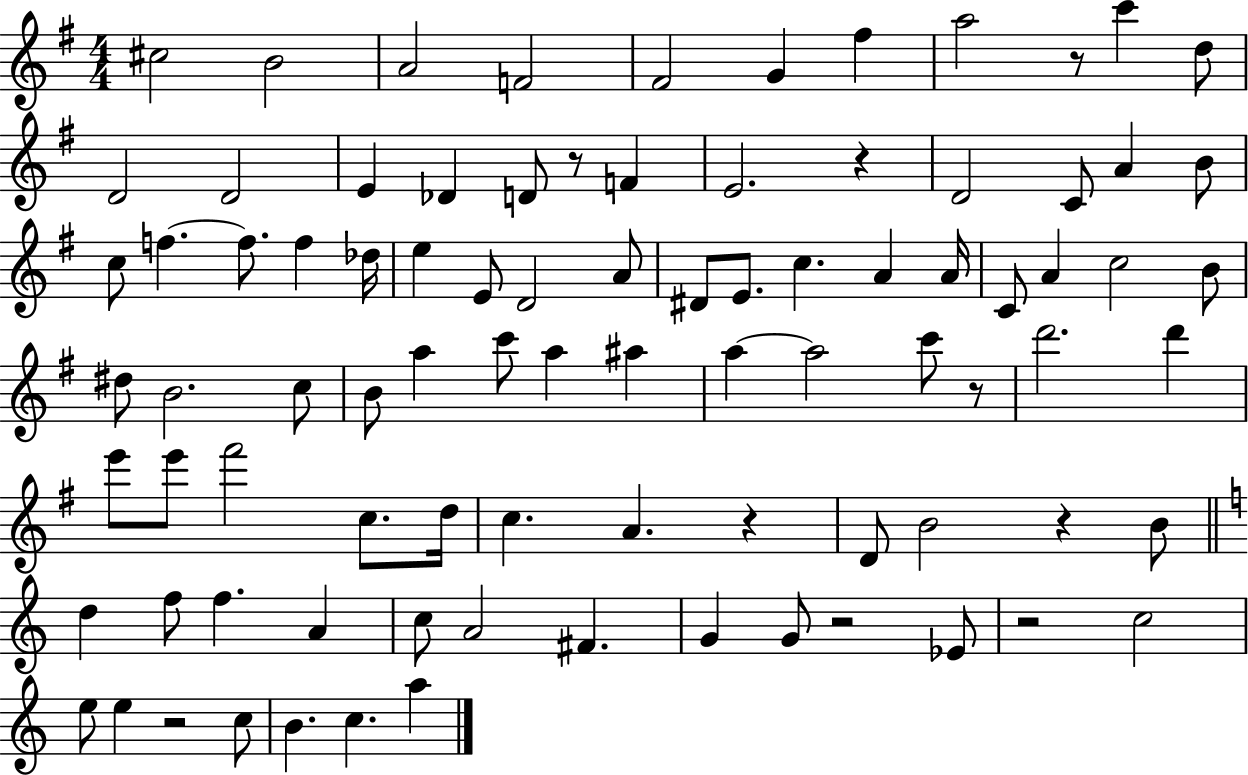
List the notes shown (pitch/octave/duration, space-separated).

C#5/h B4/h A4/h F4/h F#4/h G4/q F#5/q A5/h R/e C6/q D5/e D4/h D4/h E4/q Db4/q D4/e R/e F4/q E4/h. R/q D4/h C4/e A4/q B4/e C5/e F5/q. F5/e. F5/q Db5/s E5/q E4/e D4/h A4/e D#4/e E4/e. C5/q. A4/q A4/s C4/e A4/q C5/h B4/e D#5/e B4/h. C5/e B4/e A5/q C6/e A5/q A#5/q A5/q A5/h C6/e R/e D6/h. D6/q E6/e E6/e F#6/h C5/e. D5/s C5/q. A4/q. R/q D4/e B4/h R/q B4/e D5/q F5/e F5/q. A4/q C5/e A4/h F#4/q. G4/q G4/e R/h Eb4/e R/h C5/h E5/e E5/q R/h C5/e B4/q. C5/q. A5/q